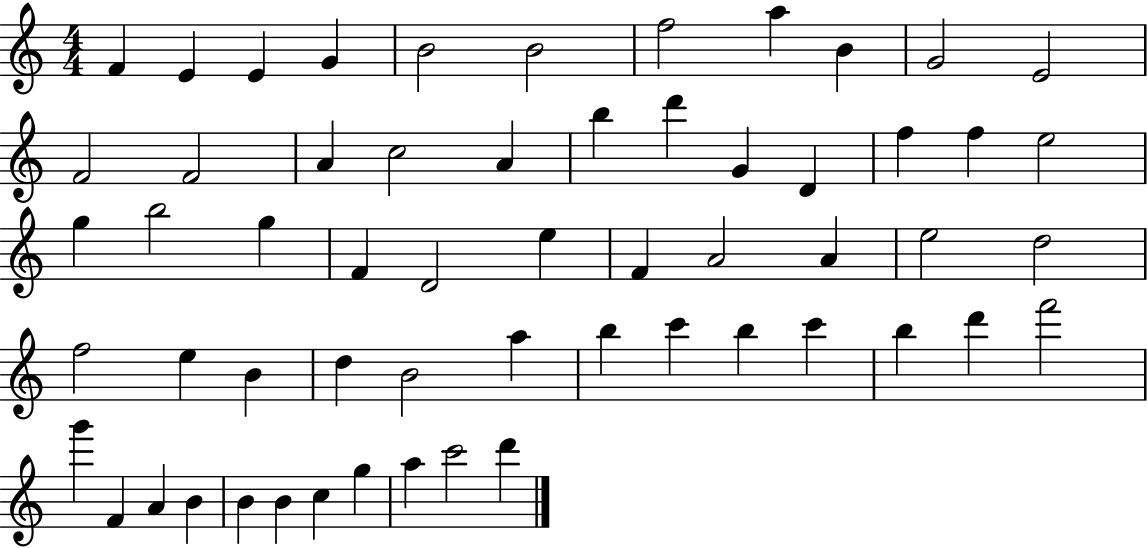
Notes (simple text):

F4/q E4/q E4/q G4/q B4/h B4/h F5/h A5/q B4/q G4/h E4/h F4/h F4/h A4/q C5/h A4/q B5/q D6/q G4/q D4/q F5/q F5/q E5/h G5/q B5/h G5/q F4/q D4/h E5/q F4/q A4/h A4/q E5/h D5/h F5/h E5/q B4/q D5/q B4/h A5/q B5/q C6/q B5/q C6/q B5/q D6/q F6/h G6/q F4/q A4/q B4/q B4/q B4/q C5/q G5/q A5/q C6/h D6/q